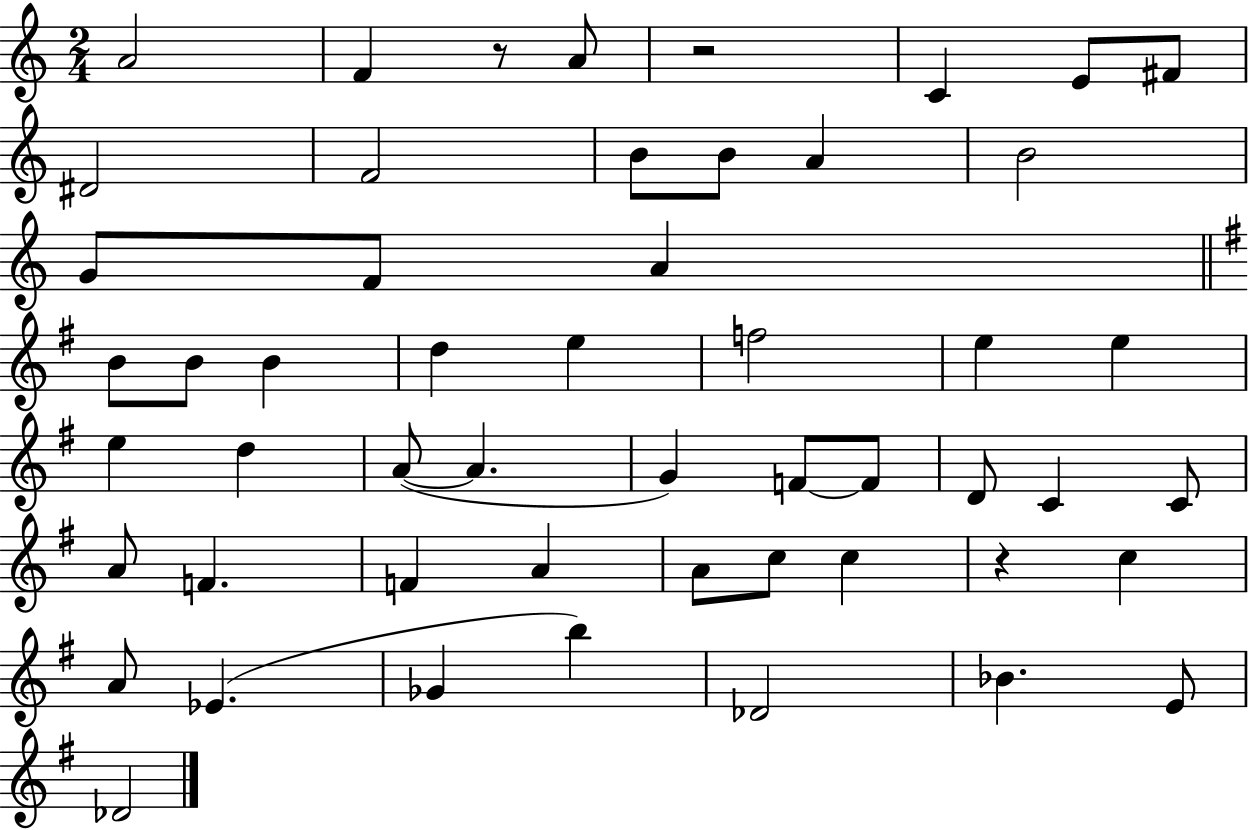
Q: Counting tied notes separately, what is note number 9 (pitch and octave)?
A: B4